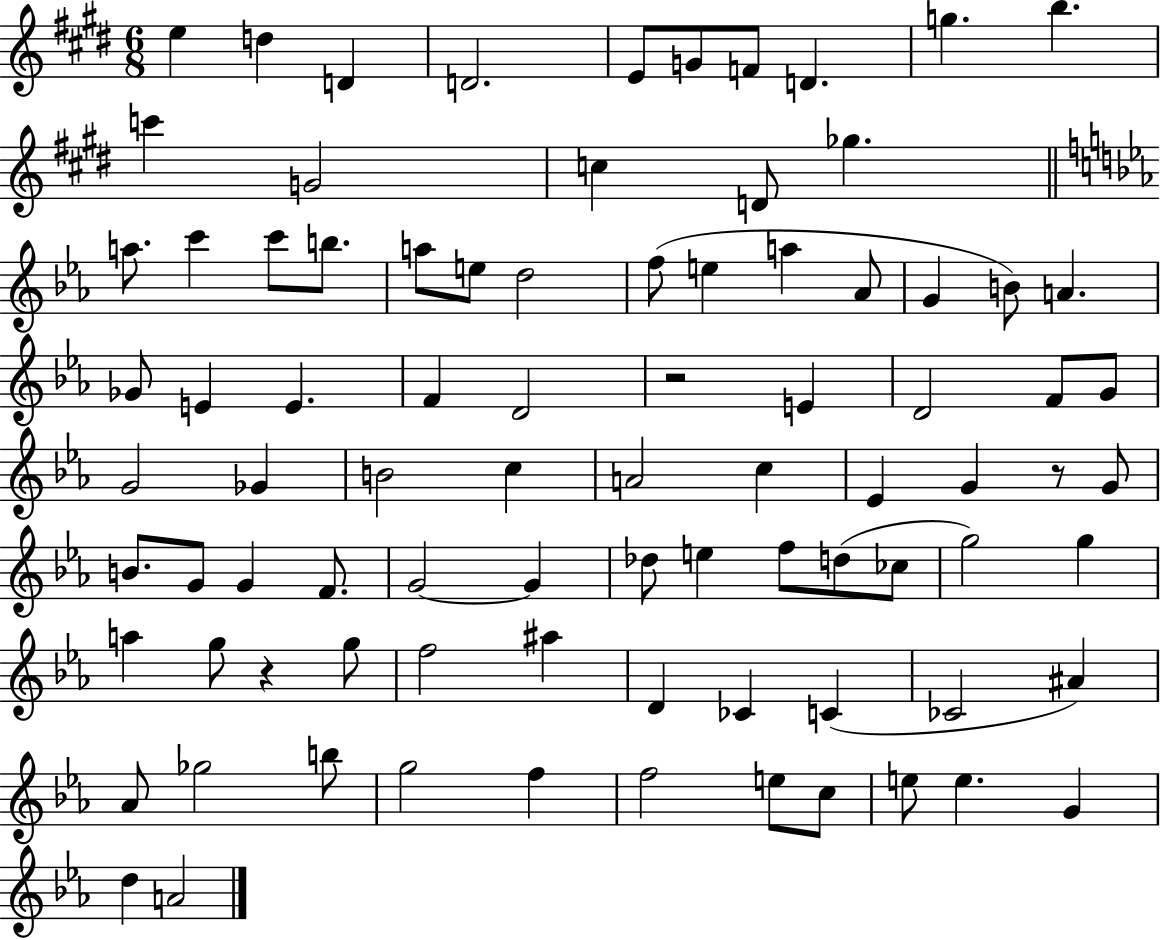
E5/q D5/q D4/q D4/h. E4/e G4/e F4/e D4/q. G5/q. B5/q. C6/q G4/h C5/q D4/e Gb5/q. A5/e. C6/q C6/e B5/e. A5/e E5/e D5/h F5/e E5/q A5/q Ab4/e G4/q B4/e A4/q. Gb4/e E4/q E4/q. F4/q D4/h R/h E4/q D4/h F4/e G4/e G4/h Gb4/q B4/h C5/q A4/h C5/q Eb4/q G4/q R/e G4/e B4/e. G4/e G4/q F4/e. G4/h G4/q Db5/e E5/q F5/e D5/e Cb5/e G5/h G5/q A5/q G5/e R/q G5/e F5/h A#5/q D4/q Cb4/q C4/q Cb4/h A#4/q Ab4/e Gb5/h B5/e G5/h F5/q F5/h E5/e C5/e E5/e E5/q. G4/q D5/q A4/h